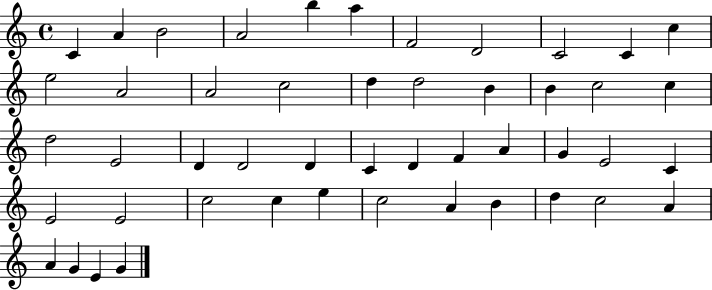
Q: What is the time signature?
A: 4/4